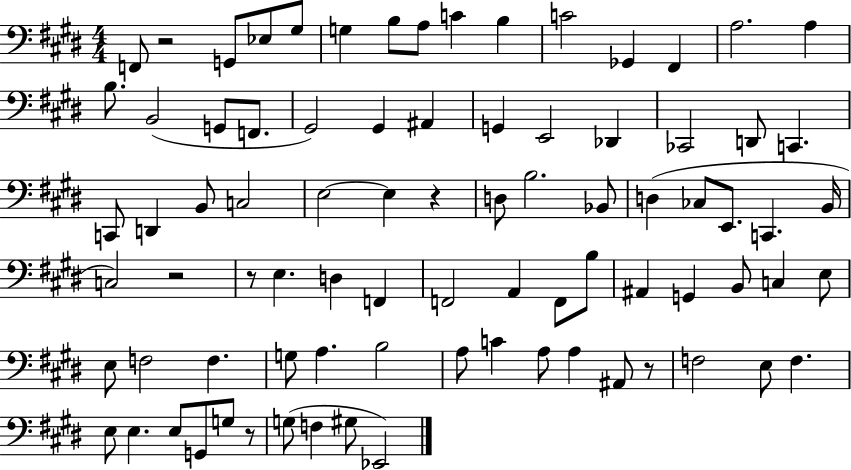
F2/e R/h G2/e Eb3/e G#3/e G3/q B3/e A3/e C4/q B3/q C4/h Gb2/q F#2/q A3/h. A3/q B3/e. B2/h G2/e F2/e. G#2/h G#2/q A#2/q G2/q E2/h Db2/q Cb2/h D2/e C2/q. C2/e D2/q B2/e C3/h E3/h E3/q R/q D3/e B3/h. Bb2/e D3/q Cb3/e E2/e. C2/q. B2/s C3/h R/h R/e E3/q. D3/q F2/q F2/h A2/q F2/e B3/e A#2/q G2/q B2/e C3/q E3/e E3/e F3/h F3/q. G3/e A3/q. B3/h A3/e C4/q A3/e A3/q A#2/e R/e F3/h E3/e F3/q. E3/e E3/q. E3/e G2/e G3/e R/e G3/e F3/q G#3/e Eb2/h